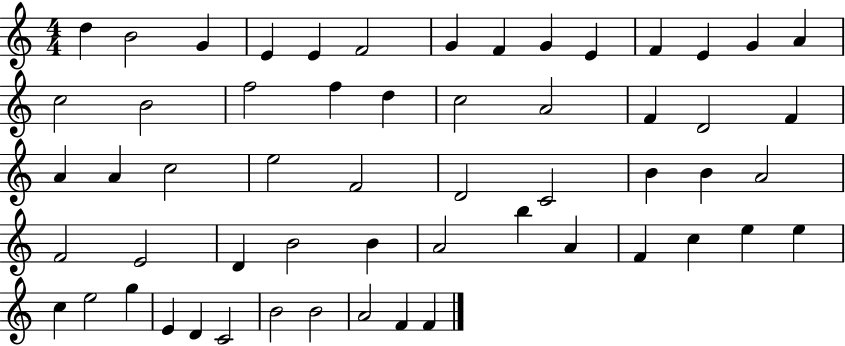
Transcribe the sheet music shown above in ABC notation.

X:1
T:
M:4/4
L:1/8
K:C
d2 B4 G2 | E2 E2 F4 | G2 F2 G2 E2 | F2 E2 G2 A2 |
c4 B4 | f4 f2 d2 | c4 A4 | F2 D4 F2 |
A2 A2 c4 | e4 F4 | D4 C4 | B2 B2 A4 |
F4 E4 | D2 B4 B2 | A4 b2 A2 | F2 c2 e2 e2 |
c2 e4 g2 | E2 D2 C4 | B4 B4 | A4 F2 F2 |]